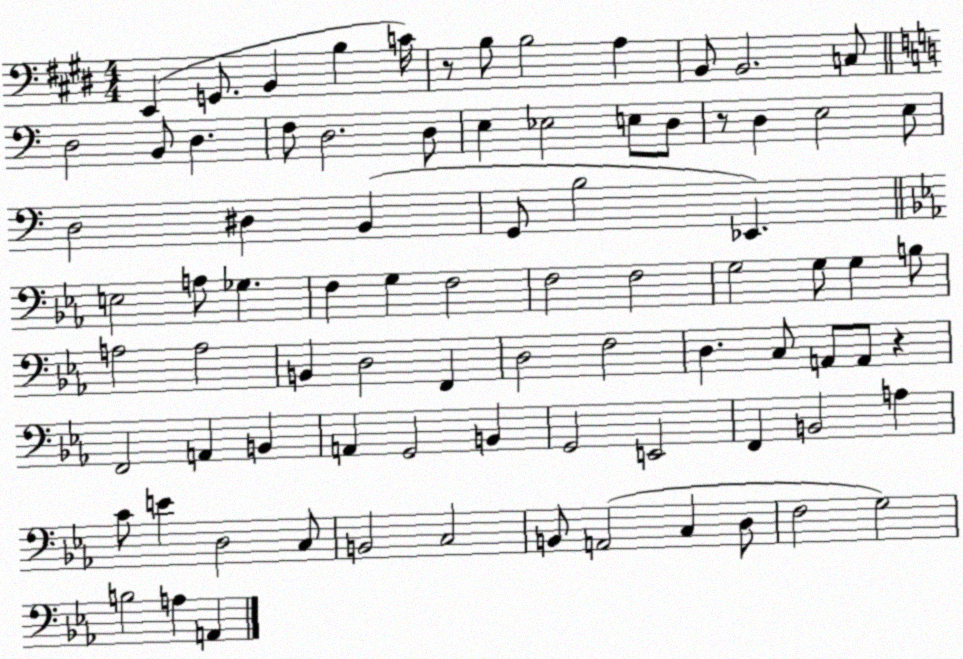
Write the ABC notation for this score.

X:1
T:
M:4/4
L:1/8
K:E clef=bass
(E,,2 =G,,3/2 B,,2 B,2 =C/2) | z B, B,4 A,2 | B,, B,,6 =C, ||
K:C clef=bass
D,4 B,, D,3 | F, D,6 D, | E,2 _E,4 =E, D, | z D,2 E,4 E, |
D,4 ^D,2 (B,,2 | G,, B,4 _E,,3) ||
K:Cm clef=bass
=E,4 =A, _G,3 | F,2 G,2 F,4 | F,4 F,4 | G,4 G, G,2 =B, |
=A,4 =A,4 | =B,,2 D,4 F,,2 | D,4 F,4 | D,3 C, =A,, =A,, z2 |
F,,4 =A,,2 =B,,2 | =A,,2 G,,4 =B,,2 | G,,4 =E,,4 | F,,2 =B,,4 =A,2 |
C =E2 D,4 C, | =B,,4 C,4 | =B,, (=A,,4 C,2 D, | F,4 G,4) |
=B,4 =A,2 =A,,2 |]